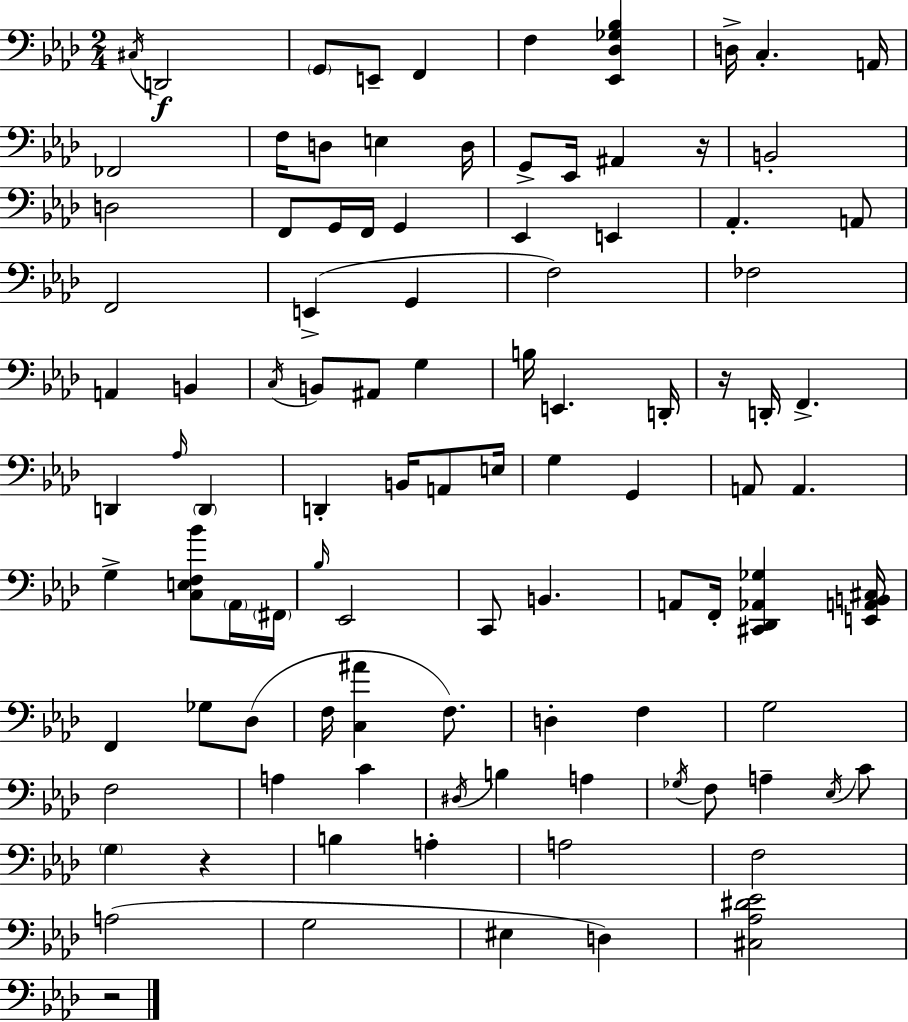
{
  \clef bass
  \numericTimeSignature
  \time 2/4
  \key f \minor
  \acciaccatura { cis16 }\f d,2 | \parenthesize g,8 e,8-- f,4 | f4 <ees, des ges bes>4 | d16-> c4.-. a,16 | \break fes,2 | f16 d8 e4 d16 | g,8-> ees,16 ais,4 r16 | b,2-. | \break d2 | f,8 g,16 f,16 g,4 | ees,4 e,4 | aes,4.-. a,8 | \break f,2 | e,4->( g,4 | f2) | fes2 | \break a,4 b,4 | \acciaccatura { c16 } b,8 ais,8 g4 | b16 e,4. d,16-. | r16 d,16-. f,4.-> | \break d,4 \grace { aes16 } \parenthesize d,4 | d,4-. b,16 a,8 e16 | g4 g,4 | a,8 a,4. | \break g4-> <c e f bes'>8 \parenthesize aes,16 \parenthesize fis,16 | \grace { bes16 } ees,2 | c,8 b,4. | a,8 f,16-. <cis, des, aes, ges>4 <e, a, b, cis>16 | \break f,4 ges8 des8( | f16 <c ais'>4 f8.) | d4-. f4 | g2 | \break f2 | a4 c'4 | \acciaccatura { dis16 } b4 a4 | \acciaccatura { ges16 } f8 a4-- \acciaccatura { ees16 } c'8 | \break \parenthesize g4 r4 | b4 a4-. | a2 | f2 | \break a2( | g2 | eis4 d4) | <cis aes dis' ees'>2 | \break r2 | \bar "|."
}